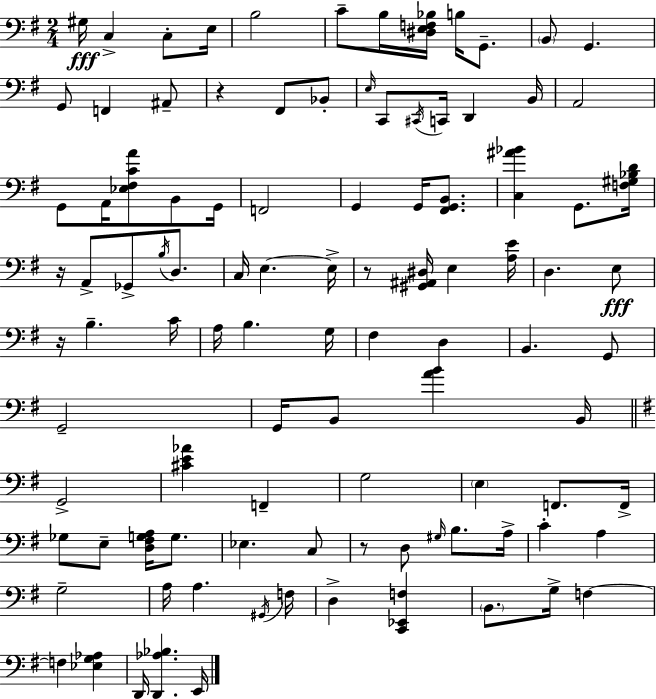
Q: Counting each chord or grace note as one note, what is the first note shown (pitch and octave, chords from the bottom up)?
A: G#3